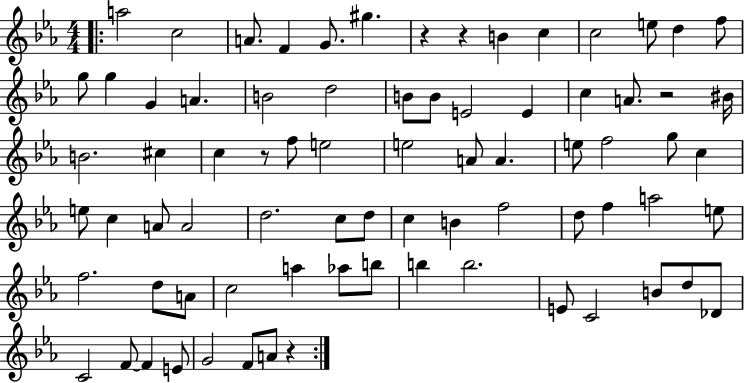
{
  \clef treble
  \numericTimeSignature
  \time 4/4
  \key ees \major
  \repeat volta 2 { \bar ".|:" a''2 c''2 | a'8. f'4 g'8. gis''4. | r4 r4 b'4 c''4 | c''2 e''8 d''4 f''8 | \break g''8 g''4 g'4 a'4. | b'2 d''2 | b'8 b'8 e'2 e'4 | c''4 a'8. r2 bis'16 | \break b'2. cis''4 | c''4 r8 f''8 e''2 | e''2 a'8 a'4. | e''8 f''2 g''8 c''4 | \break e''8 c''4 a'8 a'2 | d''2. c''8 d''8 | c''4 b'4 f''2 | d''8 f''4 a''2 e''8 | \break f''2. d''8 a'8 | c''2 a''4 aes''8 b''8 | b''4 b''2. | e'8 c'2 b'8 d''8 des'8 | \break c'2 f'8~ f'4 e'8 | g'2 f'8 a'8 r4 | }
}